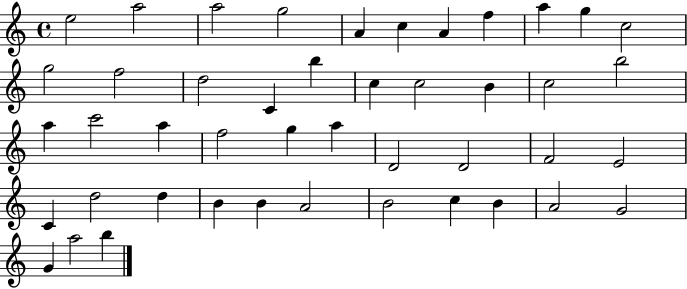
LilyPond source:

{
  \clef treble
  \time 4/4
  \defaultTimeSignature
  \key c \major
  e''2 a''2 | a''2 g''2 | a'4 c''4 a'4 f''4 | a''4 g''4 c''2 | \break g''2 f''2 | d''2 c'4 b''4 | c''4 c''2 b'4 | c''2 b''2 | \break a''4 c'''2 a''4 | f''2 g''4 a''4 | d'2 d'2 | f'2 e'2 | \break c'4 d''2 d''4 | b'4 b'4 a'2 | b'2 c''4 b'4 | a'2 g'2 | \break g'4 a''2 b''4 | \bar "|."
}